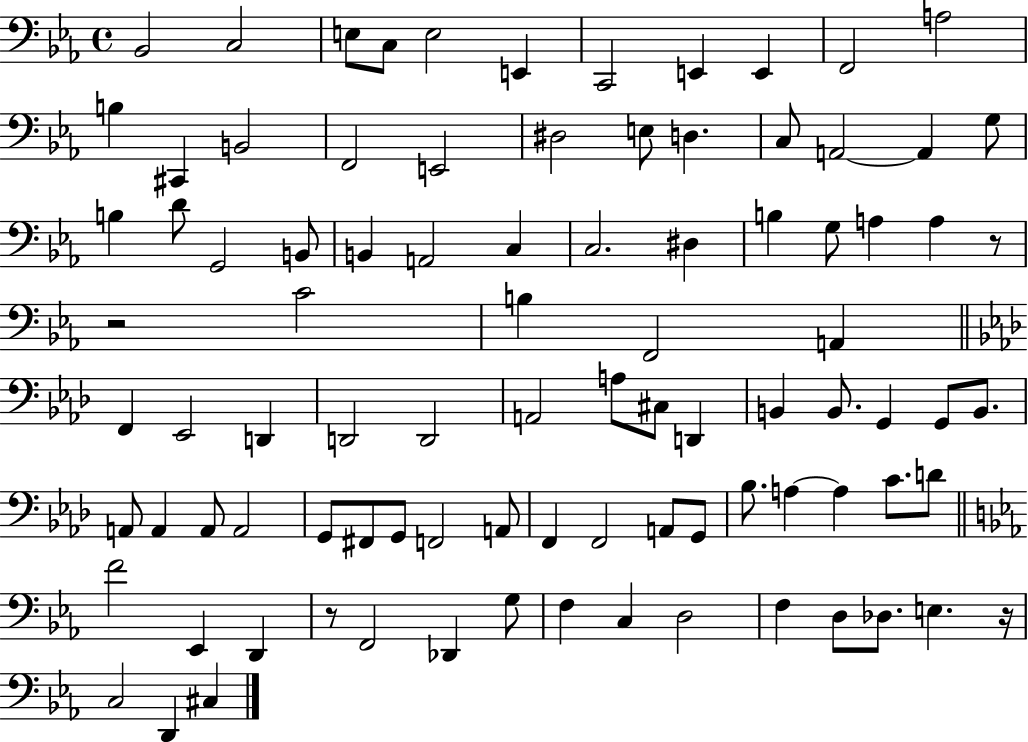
Bb2/h C3/h E3/e C3/e E3/h E2/q C2/h E2/q E2/q F2/h A3/h B3/q C#2/q B2/h F2/h E2/h D#3/h E3/e D3/q. C3/e A2/h A2/q G3/e B3/q D4/e G2/h B2/e B2/q A2/h C3/q C3/h. D#3/q B3/q G3/e A3/q A3/q R/e R/h C4/h B3/q F2/h A2/q F2/q Eb2/h D2/q D2/h D2/h A2/h A3/e C#3/e D2/q B2/q B2/e. G2/q G2/e B2/e. A2/e A2/q A2/e A2/h G2/e F#2/e G2/e F2/h A2/e F2/q F2/h A2/e G2/e Bb3/e. A3/q A3/q C4/e. D4/e F4/h Eb2/q D2/q R/e F2/h Db2/q G3/e F3/q C3/q D3/h F3/q D3/e Db3/e. E3/q. R/s C3/h D2/q C#3/q